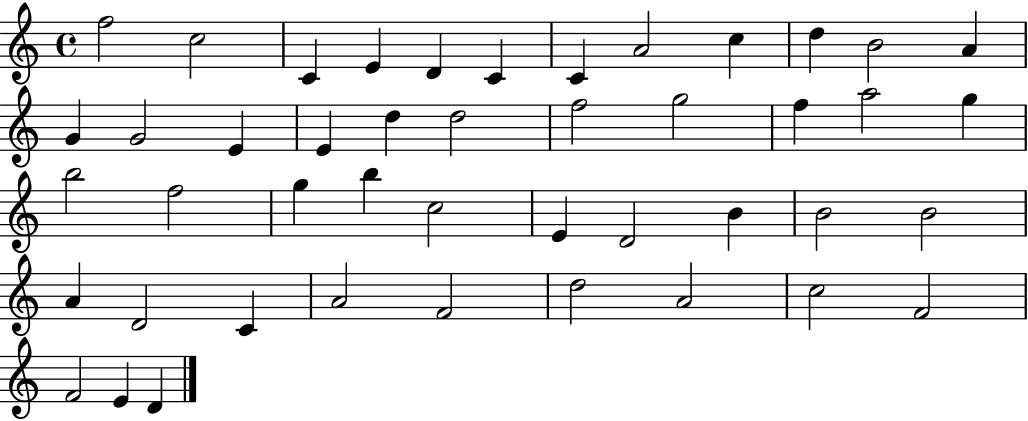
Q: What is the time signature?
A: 4/4